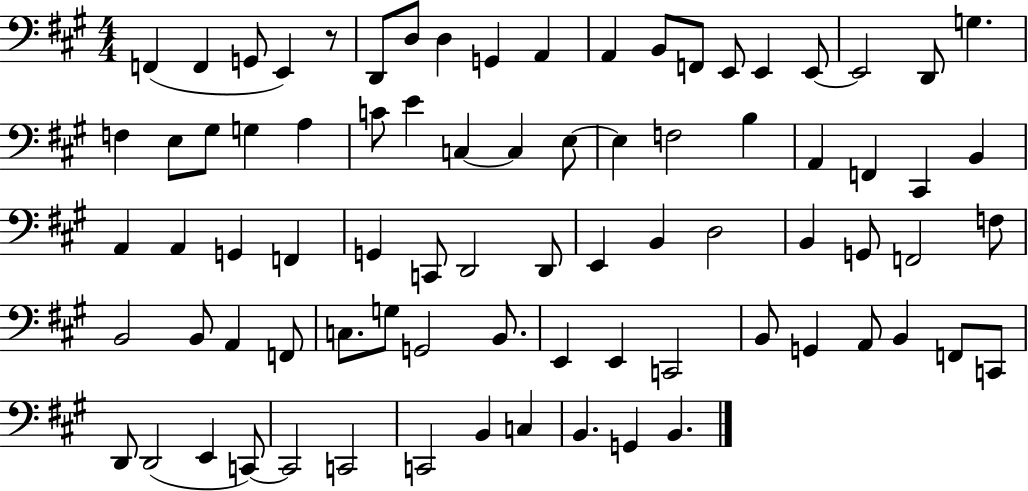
F2/q F2/q G2/e E2/q R/e D2/e D3/e D3/q G2/q A2/q A2/q B2/e F2/e E2/e E2/q E2/e E2/h D2/e G3/q. F3/q E3/e G#3/e G3/q A3/q C4/e E4/q C3/q C3/q E3/e E3/q F3/h B3/q A2/q F2/q C#2/q B2/q A2/q A2/q G2/q F2/q G2/q C2/e D2/h D2/e E2/q B2/q D3/h B2/q G2/e F2/h F3/e B2/h B2/e A2/q F2/e C3/e. G3/e G2/h B2/e. E2/q E2/q C2/h B2/e G2/q A2/e B2/q F2/e C2/e D2/e D2/h E2/q C2/e C2/h C2/h C2/h B2/q C3/q B2/q. G2/q B2/q.